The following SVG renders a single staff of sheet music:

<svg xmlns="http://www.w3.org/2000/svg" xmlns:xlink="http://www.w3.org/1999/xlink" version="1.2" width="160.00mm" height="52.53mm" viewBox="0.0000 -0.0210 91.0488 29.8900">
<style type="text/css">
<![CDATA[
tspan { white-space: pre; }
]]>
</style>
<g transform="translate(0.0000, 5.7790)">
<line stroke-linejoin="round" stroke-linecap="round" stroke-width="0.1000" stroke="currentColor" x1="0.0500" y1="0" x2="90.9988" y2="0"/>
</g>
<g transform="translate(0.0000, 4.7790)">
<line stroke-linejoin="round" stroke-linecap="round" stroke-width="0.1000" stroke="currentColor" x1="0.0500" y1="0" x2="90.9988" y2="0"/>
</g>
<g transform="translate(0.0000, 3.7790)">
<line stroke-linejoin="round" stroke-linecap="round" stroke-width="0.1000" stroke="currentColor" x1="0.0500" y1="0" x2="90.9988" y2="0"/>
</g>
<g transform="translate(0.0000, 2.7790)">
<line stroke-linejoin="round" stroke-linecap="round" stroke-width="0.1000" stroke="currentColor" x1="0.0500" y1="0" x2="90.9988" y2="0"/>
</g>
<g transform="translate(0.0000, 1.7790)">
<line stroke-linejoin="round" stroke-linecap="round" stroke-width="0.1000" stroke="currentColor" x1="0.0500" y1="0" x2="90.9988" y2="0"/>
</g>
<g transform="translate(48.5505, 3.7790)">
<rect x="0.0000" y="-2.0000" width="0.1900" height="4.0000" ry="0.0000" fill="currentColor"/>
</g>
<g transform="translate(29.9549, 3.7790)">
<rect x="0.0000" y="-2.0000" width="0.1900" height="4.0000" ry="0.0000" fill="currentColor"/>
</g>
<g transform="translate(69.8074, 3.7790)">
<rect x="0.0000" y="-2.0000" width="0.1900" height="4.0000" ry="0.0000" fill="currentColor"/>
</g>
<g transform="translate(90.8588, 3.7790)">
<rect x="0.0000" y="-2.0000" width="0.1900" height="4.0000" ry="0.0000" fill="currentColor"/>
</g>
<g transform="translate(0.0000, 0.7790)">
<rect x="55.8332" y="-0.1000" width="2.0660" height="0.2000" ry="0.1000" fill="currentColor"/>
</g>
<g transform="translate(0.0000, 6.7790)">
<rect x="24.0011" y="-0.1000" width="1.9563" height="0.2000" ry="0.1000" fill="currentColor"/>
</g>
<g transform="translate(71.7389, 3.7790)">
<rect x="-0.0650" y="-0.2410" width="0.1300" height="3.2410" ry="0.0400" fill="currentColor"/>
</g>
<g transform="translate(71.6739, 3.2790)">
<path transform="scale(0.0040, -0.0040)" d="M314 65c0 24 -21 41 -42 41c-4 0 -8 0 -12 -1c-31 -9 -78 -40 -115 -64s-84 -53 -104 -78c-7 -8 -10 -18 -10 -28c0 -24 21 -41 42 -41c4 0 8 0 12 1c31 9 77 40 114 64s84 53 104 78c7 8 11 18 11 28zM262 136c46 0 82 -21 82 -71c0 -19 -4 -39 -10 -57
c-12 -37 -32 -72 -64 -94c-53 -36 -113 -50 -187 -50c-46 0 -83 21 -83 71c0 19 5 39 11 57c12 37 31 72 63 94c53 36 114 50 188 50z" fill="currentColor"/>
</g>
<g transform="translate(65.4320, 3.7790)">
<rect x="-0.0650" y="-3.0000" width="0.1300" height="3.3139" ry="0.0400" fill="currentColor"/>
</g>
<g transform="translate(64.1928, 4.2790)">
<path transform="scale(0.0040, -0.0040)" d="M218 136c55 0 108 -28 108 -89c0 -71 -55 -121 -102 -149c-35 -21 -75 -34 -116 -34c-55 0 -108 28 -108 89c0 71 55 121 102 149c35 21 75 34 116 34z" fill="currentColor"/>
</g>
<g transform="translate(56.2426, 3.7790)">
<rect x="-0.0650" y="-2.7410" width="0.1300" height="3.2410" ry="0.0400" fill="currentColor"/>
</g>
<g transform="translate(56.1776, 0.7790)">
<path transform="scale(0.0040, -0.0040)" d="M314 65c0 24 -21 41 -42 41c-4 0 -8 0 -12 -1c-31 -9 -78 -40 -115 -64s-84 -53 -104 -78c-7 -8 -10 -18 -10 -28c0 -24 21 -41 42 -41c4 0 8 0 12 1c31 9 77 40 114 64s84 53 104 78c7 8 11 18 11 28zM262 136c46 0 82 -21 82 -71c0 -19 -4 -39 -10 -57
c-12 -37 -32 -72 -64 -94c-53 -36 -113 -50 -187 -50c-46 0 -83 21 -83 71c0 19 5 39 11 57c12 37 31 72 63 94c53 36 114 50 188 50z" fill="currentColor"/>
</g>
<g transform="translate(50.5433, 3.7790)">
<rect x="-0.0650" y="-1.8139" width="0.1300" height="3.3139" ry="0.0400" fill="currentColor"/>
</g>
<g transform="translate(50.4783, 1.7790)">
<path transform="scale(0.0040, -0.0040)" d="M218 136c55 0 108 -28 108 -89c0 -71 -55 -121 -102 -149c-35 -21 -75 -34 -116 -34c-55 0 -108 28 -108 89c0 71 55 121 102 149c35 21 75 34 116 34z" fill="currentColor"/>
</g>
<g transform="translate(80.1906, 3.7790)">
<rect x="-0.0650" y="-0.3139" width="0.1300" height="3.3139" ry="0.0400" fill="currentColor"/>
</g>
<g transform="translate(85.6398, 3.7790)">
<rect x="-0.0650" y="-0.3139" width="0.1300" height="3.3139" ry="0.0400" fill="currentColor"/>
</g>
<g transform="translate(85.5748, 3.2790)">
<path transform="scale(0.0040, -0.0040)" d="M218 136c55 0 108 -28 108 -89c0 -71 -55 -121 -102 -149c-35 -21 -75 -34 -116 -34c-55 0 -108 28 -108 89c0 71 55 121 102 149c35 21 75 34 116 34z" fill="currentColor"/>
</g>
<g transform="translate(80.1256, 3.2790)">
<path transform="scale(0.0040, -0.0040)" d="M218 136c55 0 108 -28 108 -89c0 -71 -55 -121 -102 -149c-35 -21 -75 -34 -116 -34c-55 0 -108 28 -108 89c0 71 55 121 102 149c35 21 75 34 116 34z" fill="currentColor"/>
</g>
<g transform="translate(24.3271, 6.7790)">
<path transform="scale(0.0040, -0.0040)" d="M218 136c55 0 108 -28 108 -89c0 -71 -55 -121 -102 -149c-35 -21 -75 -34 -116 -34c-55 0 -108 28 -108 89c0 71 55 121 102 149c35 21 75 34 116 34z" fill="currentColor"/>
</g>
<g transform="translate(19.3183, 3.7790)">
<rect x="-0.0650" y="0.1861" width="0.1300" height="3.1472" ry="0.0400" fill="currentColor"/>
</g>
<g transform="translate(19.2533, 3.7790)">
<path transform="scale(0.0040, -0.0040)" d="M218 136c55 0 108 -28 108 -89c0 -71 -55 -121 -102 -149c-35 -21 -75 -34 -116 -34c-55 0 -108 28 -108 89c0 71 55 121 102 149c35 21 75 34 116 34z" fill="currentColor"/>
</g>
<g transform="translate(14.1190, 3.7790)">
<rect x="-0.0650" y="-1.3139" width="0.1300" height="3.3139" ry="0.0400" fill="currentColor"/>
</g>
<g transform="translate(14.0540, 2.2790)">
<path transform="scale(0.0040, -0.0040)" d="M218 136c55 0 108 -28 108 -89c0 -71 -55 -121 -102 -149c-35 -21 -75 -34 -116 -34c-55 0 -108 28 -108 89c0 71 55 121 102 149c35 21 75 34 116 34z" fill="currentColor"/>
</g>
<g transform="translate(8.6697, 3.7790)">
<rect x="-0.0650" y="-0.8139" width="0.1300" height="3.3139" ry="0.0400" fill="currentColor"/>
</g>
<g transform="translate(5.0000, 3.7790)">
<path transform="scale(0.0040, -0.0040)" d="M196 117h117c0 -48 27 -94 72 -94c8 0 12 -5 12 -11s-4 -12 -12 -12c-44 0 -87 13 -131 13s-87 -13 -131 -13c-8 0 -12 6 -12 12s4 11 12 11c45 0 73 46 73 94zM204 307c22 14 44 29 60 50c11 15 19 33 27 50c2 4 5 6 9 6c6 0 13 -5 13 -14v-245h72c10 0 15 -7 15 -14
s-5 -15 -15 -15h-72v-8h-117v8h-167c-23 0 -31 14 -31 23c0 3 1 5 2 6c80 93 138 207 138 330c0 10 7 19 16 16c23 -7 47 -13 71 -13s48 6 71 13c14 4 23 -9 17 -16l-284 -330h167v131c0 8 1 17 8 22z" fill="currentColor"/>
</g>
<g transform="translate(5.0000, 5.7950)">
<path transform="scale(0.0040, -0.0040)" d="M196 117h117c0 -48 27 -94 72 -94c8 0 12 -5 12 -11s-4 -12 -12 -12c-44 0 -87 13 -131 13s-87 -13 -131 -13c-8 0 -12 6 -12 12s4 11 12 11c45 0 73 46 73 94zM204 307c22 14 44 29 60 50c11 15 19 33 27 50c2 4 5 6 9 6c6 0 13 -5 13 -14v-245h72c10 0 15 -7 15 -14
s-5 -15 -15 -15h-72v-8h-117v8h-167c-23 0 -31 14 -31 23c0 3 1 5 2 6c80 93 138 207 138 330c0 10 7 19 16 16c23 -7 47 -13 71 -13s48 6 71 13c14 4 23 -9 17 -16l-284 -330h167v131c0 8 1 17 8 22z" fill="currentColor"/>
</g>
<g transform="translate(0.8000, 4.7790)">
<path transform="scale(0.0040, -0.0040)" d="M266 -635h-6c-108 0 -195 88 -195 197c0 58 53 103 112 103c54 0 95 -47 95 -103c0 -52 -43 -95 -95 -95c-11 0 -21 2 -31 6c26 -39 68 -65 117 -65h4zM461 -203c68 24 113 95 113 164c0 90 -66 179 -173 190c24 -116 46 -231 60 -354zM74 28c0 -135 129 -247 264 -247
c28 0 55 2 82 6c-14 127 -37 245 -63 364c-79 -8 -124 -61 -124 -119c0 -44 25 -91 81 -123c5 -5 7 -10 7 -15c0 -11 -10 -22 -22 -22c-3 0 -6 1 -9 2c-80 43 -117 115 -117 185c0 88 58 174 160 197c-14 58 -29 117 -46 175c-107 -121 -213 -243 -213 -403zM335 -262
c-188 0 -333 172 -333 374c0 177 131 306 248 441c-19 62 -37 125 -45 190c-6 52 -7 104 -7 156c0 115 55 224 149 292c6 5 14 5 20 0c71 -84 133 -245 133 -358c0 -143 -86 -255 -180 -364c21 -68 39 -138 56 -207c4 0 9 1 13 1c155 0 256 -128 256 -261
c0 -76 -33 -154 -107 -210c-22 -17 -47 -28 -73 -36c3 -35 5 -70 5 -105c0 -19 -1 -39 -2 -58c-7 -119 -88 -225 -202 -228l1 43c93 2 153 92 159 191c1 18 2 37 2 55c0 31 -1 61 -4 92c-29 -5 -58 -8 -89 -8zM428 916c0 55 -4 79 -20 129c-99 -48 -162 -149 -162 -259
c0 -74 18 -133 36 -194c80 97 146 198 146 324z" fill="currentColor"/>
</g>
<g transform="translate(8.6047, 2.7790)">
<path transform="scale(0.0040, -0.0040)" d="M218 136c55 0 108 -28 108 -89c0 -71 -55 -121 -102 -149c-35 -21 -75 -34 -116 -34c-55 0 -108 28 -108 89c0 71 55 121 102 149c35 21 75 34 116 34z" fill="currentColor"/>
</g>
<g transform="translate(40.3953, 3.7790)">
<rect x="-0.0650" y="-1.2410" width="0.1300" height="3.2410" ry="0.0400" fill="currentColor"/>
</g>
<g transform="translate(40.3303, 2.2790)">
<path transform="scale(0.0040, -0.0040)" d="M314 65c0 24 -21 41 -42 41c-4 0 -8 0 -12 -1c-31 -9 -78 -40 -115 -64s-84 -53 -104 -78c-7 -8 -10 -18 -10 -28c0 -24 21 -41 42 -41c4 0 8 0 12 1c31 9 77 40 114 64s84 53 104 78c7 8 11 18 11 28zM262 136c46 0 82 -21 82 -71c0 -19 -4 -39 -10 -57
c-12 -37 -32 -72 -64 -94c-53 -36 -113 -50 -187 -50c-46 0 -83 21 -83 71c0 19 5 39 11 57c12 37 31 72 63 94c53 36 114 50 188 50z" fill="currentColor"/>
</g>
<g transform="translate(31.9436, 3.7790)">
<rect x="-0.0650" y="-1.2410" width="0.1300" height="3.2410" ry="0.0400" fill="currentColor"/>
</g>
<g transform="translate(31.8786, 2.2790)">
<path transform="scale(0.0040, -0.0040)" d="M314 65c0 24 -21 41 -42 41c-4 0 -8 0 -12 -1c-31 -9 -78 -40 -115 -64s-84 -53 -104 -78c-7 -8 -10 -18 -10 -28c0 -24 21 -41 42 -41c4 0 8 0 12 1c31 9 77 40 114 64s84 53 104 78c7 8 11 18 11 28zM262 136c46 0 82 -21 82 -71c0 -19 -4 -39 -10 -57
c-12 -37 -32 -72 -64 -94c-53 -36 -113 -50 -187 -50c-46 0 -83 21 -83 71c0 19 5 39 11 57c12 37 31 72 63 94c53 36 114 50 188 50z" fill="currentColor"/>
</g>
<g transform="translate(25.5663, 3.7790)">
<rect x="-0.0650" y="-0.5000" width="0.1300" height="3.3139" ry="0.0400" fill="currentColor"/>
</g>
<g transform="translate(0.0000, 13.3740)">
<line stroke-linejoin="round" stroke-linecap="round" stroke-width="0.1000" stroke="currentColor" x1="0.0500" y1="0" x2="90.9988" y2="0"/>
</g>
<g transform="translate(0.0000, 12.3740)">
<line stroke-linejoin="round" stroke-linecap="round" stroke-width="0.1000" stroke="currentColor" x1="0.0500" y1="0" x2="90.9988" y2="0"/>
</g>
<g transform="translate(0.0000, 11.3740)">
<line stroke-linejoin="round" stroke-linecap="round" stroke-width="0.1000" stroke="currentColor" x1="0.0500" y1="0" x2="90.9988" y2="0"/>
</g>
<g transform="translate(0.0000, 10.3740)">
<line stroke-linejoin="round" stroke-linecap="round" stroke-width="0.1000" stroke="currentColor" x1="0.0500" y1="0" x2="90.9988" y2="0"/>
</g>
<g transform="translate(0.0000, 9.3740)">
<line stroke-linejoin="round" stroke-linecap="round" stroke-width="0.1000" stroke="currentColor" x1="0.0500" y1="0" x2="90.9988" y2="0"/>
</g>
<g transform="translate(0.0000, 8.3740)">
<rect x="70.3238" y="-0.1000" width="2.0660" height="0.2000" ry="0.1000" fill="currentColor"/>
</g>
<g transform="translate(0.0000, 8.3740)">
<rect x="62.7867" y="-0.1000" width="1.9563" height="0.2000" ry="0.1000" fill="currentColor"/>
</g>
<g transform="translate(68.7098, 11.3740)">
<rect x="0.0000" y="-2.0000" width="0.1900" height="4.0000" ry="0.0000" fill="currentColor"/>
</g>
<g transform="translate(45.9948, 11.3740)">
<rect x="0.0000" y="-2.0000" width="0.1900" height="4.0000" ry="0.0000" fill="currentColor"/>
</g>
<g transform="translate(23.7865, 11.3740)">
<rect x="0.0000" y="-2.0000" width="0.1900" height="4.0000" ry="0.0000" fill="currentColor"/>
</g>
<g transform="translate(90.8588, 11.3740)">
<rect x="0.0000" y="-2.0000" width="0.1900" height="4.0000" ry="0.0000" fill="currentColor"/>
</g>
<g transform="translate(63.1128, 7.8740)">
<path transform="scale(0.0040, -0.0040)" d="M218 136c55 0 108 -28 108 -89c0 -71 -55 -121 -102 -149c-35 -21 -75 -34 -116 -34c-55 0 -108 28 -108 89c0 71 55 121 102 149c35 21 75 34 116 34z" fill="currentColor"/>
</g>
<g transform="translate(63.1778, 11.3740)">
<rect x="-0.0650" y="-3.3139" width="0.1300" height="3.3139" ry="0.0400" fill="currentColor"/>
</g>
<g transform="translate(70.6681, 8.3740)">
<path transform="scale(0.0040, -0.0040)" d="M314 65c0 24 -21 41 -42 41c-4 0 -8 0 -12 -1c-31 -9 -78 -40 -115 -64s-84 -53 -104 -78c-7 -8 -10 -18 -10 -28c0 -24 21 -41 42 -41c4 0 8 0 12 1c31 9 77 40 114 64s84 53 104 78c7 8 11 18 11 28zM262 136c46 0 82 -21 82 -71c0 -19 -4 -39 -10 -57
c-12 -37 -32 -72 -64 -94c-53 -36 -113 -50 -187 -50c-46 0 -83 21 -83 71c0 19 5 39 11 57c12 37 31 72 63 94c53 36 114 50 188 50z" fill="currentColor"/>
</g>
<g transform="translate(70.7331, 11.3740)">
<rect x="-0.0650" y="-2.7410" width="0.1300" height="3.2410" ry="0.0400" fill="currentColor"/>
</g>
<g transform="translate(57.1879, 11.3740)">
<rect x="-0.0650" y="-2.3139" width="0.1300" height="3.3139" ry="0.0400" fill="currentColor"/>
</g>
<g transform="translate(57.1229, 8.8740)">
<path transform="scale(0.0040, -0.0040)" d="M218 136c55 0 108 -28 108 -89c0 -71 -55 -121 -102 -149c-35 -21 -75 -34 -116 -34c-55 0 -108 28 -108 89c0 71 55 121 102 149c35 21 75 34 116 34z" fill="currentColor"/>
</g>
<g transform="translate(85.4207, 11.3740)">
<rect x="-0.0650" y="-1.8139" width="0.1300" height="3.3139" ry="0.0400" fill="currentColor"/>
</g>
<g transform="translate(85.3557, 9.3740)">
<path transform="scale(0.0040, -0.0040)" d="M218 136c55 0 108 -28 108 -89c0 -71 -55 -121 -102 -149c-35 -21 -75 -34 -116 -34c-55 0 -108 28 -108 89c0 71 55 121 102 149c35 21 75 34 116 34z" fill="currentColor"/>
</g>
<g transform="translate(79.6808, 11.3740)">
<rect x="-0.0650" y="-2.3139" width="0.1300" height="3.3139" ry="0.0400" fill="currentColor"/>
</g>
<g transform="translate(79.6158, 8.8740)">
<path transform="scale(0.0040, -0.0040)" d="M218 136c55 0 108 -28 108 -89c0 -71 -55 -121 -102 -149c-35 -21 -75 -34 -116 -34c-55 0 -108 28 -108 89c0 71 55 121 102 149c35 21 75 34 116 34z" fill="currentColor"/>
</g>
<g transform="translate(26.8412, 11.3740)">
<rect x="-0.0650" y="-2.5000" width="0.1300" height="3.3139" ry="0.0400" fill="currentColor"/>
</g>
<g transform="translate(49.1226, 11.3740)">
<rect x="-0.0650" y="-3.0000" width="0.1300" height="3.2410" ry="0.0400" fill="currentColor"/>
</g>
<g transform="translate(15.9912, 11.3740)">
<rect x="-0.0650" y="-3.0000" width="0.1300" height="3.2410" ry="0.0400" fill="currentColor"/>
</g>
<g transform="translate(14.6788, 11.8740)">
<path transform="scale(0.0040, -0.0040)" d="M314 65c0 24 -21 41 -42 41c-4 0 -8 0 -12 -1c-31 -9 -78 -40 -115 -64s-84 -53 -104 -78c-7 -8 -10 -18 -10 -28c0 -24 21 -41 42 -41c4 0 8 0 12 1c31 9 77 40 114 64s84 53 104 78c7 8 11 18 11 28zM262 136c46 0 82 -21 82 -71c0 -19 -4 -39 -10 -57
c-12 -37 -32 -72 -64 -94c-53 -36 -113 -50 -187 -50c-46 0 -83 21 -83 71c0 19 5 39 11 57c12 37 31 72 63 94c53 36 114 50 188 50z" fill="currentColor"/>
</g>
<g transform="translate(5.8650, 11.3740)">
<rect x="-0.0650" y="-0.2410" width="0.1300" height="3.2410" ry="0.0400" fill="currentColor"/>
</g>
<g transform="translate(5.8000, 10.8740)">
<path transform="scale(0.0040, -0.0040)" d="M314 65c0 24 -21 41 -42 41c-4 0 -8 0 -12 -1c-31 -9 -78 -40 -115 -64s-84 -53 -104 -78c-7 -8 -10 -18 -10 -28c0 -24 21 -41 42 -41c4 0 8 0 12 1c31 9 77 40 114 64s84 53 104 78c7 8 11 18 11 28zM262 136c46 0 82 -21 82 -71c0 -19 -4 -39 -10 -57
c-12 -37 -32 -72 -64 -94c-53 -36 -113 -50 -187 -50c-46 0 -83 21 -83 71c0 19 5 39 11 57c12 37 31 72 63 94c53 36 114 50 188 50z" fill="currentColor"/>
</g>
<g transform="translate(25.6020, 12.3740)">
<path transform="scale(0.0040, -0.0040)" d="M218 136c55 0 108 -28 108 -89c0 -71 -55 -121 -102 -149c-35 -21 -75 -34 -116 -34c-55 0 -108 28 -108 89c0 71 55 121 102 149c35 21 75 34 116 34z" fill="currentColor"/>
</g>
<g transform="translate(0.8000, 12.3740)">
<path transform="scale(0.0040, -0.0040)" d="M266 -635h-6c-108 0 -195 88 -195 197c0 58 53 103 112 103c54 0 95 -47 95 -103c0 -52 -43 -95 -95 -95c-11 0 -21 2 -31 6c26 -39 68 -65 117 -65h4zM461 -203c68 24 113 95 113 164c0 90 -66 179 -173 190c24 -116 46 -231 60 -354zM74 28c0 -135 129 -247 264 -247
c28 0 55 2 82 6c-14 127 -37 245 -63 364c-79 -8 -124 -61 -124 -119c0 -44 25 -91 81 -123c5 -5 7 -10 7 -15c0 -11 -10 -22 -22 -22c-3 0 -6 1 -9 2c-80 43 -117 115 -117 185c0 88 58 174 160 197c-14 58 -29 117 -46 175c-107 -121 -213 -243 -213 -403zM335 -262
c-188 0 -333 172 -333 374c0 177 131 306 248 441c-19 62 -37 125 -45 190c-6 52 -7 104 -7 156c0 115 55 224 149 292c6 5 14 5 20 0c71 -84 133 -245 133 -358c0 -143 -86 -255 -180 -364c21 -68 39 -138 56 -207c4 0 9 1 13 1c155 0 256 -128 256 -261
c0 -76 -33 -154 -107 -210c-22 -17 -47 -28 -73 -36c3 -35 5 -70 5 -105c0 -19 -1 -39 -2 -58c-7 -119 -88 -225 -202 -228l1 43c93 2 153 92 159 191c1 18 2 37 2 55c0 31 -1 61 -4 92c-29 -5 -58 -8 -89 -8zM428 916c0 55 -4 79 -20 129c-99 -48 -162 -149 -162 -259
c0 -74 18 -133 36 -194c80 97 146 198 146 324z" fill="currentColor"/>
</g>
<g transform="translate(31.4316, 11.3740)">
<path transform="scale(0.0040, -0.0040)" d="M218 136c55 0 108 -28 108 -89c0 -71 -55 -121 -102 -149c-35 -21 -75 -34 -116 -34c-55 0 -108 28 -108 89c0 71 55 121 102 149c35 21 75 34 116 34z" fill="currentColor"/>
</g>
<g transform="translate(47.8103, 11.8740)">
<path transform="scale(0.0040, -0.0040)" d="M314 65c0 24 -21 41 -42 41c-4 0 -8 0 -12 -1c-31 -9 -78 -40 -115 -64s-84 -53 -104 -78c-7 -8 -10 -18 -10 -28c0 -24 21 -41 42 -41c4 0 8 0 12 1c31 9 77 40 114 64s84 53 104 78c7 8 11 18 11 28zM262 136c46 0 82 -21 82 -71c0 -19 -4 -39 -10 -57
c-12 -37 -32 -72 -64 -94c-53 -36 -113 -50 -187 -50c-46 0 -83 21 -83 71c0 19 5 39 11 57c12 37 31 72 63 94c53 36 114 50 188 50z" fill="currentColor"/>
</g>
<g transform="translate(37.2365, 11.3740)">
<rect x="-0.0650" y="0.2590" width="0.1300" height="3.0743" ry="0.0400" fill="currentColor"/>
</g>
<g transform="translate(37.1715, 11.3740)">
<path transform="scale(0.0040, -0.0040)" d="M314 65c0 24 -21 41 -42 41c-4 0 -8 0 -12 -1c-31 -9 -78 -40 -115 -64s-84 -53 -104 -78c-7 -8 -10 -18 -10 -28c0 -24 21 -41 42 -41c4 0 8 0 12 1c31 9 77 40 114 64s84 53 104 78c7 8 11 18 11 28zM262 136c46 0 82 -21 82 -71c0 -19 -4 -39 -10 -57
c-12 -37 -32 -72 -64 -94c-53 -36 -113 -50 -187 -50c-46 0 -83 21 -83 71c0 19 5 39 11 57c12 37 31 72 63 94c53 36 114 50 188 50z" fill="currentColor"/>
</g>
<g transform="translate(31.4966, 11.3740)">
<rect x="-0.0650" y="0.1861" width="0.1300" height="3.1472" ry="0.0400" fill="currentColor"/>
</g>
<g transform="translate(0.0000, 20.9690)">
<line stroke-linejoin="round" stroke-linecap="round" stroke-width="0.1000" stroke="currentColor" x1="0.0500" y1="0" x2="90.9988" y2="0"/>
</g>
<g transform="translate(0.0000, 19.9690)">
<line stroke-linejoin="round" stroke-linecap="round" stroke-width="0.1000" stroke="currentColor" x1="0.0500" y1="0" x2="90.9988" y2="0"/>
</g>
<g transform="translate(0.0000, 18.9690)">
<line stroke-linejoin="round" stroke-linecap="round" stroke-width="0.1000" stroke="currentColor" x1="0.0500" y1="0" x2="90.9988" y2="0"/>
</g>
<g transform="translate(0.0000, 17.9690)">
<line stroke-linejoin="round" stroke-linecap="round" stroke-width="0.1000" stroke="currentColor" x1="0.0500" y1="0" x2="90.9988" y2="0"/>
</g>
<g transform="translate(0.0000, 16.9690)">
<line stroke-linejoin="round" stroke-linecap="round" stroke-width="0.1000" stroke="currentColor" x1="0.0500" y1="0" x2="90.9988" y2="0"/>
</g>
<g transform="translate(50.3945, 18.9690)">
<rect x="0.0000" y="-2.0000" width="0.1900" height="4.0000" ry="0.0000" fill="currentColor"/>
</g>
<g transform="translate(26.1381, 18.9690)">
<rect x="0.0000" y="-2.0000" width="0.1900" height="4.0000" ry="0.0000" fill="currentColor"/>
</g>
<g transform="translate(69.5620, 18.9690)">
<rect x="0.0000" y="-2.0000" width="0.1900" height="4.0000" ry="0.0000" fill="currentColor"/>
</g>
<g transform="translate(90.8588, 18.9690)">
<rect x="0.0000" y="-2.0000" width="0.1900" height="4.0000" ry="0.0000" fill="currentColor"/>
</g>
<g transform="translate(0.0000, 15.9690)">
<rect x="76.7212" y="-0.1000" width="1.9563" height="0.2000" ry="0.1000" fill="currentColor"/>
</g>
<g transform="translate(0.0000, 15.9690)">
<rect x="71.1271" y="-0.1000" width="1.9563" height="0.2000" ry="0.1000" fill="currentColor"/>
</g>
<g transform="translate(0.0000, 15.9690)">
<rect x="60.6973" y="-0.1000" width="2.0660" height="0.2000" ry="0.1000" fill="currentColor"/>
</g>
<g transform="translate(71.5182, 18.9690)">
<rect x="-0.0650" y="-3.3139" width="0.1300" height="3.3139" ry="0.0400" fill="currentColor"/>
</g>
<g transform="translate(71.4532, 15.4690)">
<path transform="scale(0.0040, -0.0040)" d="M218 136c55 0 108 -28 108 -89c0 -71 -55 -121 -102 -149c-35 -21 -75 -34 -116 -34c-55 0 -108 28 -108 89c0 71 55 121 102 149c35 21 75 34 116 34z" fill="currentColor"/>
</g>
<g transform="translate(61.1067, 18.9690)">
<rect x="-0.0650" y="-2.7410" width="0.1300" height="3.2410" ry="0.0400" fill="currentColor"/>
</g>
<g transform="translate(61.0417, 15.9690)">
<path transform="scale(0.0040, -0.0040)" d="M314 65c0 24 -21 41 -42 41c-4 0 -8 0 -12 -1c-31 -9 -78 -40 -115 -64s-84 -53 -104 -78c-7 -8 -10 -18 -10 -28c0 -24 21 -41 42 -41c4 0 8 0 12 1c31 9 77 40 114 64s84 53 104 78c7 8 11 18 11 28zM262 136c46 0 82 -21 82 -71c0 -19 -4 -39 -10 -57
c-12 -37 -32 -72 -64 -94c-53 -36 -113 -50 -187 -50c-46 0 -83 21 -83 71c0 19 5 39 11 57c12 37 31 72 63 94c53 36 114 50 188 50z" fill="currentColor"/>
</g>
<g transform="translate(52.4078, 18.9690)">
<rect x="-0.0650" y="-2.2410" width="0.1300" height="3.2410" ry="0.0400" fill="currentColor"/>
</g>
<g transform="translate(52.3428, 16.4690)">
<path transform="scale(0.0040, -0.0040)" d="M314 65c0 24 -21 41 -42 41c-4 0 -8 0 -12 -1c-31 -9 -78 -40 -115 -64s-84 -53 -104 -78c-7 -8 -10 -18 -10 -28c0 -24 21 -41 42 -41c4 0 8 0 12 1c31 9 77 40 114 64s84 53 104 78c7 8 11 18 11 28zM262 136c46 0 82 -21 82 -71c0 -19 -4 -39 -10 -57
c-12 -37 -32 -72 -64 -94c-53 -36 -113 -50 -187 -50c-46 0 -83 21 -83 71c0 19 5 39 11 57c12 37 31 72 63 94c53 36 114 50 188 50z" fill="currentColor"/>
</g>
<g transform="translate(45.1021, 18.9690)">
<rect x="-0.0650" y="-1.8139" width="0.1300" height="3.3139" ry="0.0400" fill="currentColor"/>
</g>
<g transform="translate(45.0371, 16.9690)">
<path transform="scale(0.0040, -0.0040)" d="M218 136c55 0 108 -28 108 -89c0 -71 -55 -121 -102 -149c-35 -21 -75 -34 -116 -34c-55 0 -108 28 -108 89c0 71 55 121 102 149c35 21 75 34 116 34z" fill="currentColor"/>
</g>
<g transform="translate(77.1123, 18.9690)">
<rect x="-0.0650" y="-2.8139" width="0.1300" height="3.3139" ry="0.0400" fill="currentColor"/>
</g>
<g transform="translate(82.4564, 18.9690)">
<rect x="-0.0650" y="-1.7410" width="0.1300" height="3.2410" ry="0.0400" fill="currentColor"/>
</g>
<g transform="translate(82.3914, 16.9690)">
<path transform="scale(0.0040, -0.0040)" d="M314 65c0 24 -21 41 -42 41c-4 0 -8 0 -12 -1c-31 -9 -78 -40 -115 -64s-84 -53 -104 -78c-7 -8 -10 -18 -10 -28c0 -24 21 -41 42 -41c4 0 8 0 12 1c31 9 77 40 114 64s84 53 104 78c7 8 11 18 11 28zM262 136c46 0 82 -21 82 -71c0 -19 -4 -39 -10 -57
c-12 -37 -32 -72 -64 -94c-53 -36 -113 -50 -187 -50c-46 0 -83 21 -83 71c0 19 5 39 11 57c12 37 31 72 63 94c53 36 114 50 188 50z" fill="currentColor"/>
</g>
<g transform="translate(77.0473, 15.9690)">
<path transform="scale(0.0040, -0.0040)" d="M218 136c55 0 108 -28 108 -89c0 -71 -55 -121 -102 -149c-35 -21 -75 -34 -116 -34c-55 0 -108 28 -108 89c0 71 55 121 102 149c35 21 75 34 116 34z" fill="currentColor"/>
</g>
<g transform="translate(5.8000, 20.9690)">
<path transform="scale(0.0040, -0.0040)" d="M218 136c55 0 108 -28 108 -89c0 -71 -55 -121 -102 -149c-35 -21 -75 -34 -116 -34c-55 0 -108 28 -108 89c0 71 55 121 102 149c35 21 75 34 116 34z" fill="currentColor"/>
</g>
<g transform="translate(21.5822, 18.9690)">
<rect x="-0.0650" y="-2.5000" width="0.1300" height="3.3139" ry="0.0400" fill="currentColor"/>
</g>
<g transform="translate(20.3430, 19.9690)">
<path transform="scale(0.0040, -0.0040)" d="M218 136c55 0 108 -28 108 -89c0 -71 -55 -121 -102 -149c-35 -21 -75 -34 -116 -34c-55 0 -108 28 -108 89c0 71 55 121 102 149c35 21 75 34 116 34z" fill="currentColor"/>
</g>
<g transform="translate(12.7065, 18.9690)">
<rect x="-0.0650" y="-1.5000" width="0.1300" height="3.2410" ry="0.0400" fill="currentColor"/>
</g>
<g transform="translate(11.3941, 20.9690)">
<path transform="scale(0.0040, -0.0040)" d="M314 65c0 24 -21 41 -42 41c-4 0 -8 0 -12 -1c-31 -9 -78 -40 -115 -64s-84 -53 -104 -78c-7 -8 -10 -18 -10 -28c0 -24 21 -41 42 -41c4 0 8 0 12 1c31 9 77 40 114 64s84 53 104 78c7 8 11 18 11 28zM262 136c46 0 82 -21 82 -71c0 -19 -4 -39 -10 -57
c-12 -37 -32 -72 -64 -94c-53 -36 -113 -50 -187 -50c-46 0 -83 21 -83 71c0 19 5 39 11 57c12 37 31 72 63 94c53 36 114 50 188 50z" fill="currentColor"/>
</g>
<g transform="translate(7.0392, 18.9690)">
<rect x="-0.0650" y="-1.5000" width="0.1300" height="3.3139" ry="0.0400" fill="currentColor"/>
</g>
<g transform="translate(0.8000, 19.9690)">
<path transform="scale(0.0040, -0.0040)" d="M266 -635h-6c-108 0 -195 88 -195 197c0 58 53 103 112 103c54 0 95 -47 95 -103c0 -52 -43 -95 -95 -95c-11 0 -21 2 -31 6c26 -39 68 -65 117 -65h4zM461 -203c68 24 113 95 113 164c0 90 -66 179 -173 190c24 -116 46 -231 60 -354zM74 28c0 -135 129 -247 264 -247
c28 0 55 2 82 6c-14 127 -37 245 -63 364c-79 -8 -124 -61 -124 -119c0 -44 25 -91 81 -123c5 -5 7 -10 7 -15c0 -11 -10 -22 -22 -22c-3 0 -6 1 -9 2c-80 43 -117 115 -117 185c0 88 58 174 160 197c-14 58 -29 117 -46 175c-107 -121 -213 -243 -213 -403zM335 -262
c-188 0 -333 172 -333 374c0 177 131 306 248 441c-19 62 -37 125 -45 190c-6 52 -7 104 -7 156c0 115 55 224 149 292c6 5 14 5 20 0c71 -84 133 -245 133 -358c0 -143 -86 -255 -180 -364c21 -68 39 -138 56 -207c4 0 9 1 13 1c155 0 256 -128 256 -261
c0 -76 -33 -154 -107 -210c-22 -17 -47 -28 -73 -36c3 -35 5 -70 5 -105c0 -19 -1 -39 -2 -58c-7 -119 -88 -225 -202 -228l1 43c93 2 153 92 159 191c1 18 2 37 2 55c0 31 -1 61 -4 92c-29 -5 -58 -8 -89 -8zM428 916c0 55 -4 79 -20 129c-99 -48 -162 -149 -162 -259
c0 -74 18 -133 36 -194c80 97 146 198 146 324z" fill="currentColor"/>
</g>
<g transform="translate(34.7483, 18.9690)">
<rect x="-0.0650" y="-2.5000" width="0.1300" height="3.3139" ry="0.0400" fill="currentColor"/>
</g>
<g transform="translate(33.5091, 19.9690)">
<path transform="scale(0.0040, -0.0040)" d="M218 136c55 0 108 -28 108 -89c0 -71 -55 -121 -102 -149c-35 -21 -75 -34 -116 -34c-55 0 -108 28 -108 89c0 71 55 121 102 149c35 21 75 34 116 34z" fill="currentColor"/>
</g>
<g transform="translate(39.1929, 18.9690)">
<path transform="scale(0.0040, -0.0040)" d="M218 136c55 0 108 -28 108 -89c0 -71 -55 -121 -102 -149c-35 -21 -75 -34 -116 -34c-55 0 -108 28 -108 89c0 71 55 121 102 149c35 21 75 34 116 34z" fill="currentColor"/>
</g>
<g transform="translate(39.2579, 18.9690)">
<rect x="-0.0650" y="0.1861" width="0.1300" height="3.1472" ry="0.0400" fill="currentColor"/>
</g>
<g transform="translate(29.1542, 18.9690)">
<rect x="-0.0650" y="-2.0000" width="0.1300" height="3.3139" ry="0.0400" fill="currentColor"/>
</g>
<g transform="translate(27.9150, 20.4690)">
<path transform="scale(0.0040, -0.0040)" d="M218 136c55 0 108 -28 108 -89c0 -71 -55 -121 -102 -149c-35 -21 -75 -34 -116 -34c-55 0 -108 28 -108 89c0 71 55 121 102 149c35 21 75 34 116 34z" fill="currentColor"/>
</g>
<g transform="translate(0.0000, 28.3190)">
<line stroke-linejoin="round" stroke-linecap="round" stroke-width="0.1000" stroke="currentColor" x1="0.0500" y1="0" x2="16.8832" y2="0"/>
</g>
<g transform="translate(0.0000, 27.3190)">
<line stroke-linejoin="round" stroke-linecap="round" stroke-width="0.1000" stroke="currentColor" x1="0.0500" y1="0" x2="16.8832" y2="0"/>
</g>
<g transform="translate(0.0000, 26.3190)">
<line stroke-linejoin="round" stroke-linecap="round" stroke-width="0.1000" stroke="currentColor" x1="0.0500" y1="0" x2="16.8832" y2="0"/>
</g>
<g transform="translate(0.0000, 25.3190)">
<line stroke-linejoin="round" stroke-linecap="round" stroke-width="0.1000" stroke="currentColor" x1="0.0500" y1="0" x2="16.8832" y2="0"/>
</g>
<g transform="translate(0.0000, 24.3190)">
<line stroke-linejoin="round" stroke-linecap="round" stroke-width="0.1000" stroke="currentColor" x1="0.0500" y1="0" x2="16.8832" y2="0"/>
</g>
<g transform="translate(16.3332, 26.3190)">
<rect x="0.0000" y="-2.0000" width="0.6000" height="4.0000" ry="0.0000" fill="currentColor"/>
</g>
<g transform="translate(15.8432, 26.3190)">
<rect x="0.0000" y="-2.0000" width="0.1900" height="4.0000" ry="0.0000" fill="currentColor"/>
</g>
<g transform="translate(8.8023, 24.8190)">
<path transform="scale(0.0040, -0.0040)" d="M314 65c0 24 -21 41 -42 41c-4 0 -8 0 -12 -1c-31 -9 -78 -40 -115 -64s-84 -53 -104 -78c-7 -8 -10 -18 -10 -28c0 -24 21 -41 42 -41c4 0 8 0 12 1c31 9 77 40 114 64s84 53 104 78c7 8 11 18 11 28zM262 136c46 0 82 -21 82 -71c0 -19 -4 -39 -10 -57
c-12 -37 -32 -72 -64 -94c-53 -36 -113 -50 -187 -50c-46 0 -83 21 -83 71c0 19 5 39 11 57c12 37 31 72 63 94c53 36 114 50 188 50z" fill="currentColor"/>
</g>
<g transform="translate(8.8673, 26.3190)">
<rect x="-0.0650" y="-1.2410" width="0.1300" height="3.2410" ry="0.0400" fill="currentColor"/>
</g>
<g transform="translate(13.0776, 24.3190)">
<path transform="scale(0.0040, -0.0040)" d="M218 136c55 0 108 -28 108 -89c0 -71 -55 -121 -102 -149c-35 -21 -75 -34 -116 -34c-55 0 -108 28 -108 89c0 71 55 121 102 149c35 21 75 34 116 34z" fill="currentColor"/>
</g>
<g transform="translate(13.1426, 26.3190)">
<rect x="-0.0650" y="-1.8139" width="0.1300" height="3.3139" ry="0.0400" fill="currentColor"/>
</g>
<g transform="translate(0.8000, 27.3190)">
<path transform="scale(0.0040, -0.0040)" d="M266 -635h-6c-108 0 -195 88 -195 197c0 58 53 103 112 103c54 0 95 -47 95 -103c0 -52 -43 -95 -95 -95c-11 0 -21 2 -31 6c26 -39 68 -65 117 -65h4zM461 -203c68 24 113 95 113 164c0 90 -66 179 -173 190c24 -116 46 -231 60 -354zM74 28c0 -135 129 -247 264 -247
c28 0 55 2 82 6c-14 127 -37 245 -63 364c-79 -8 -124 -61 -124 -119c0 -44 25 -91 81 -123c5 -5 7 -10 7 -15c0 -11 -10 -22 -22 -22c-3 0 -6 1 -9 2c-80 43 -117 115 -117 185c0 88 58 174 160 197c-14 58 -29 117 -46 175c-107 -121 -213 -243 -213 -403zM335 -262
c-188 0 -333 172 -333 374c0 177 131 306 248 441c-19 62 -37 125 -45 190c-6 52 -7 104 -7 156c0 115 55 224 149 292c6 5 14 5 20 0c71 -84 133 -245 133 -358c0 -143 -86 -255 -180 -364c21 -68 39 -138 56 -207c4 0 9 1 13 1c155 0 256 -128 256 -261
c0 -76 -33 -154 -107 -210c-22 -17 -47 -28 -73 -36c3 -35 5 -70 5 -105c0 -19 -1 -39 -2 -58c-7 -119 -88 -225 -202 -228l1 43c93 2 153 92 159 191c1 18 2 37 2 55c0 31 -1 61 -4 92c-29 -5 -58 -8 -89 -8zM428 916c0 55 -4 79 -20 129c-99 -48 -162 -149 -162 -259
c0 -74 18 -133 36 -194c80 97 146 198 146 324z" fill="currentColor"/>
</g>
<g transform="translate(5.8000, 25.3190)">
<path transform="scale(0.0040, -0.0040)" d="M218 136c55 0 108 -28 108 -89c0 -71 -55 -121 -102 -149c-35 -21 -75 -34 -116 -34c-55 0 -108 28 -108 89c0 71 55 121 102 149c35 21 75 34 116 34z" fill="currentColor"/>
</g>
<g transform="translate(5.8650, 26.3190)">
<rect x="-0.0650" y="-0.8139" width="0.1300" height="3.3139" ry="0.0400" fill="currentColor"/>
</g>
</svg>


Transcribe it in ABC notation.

X:1
T:
M:4/4
L:1/8
K:C
d2 e2 B2 C2 | e4 e4 | f2 a4 A2 | c4 c2 c2 |
c4 A4 | G2 B2 B4 | A4 g2 b2 | a4 g2 f2 |
E2 E4 G2 | F2 G2 B2 f2 | g4 a4 | b2 a2 f4 |
d2 e4 f2 |]